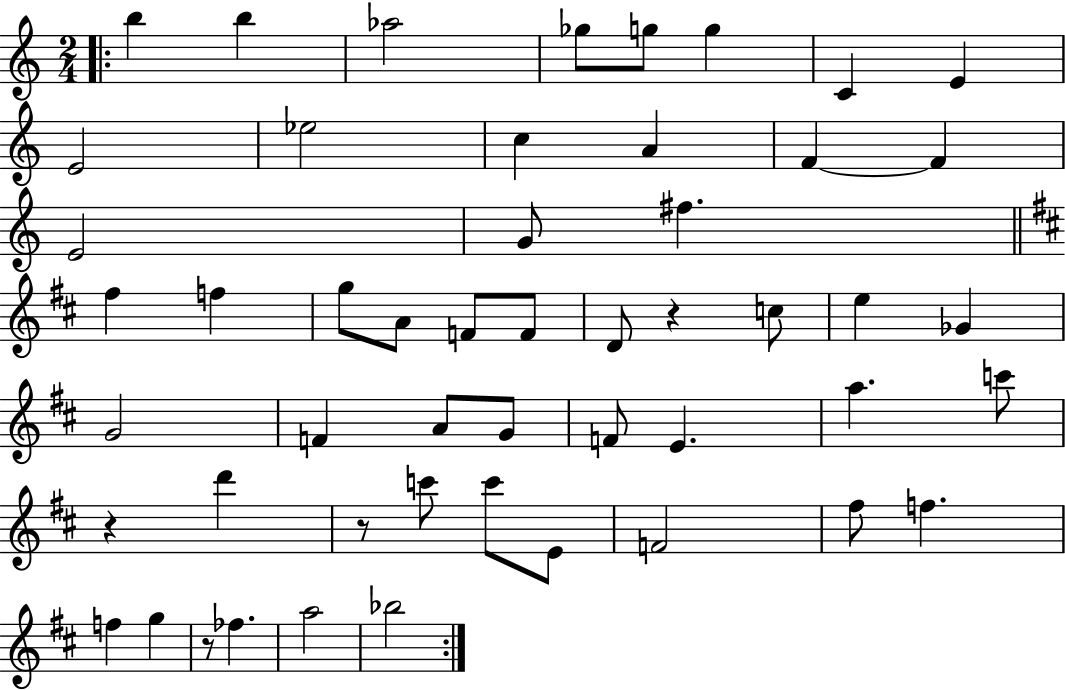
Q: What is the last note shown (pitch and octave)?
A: Bb5